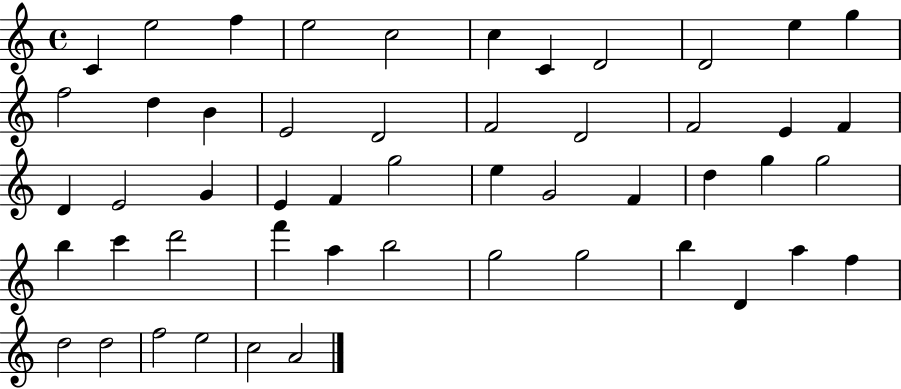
C4/q E5/h F5/q E5/h C5/h C5/q C4/q D4/h D4/h E5/q G5/q F5/h D5/q B4/q E4/h D4/h F4/h D4/h F4/h E4/q F4/q D4/q E4/h G4/q E4/q F4/q G5/h E5/q G4/h F4/q D5/q G5/q G5/h B5/q C6/q D6/h F6/q A5/q B5/h G5/h G5/h B5/q D4/q A5/q F5/q D5/h D5/h F5/h E5/h C5/h A4/h